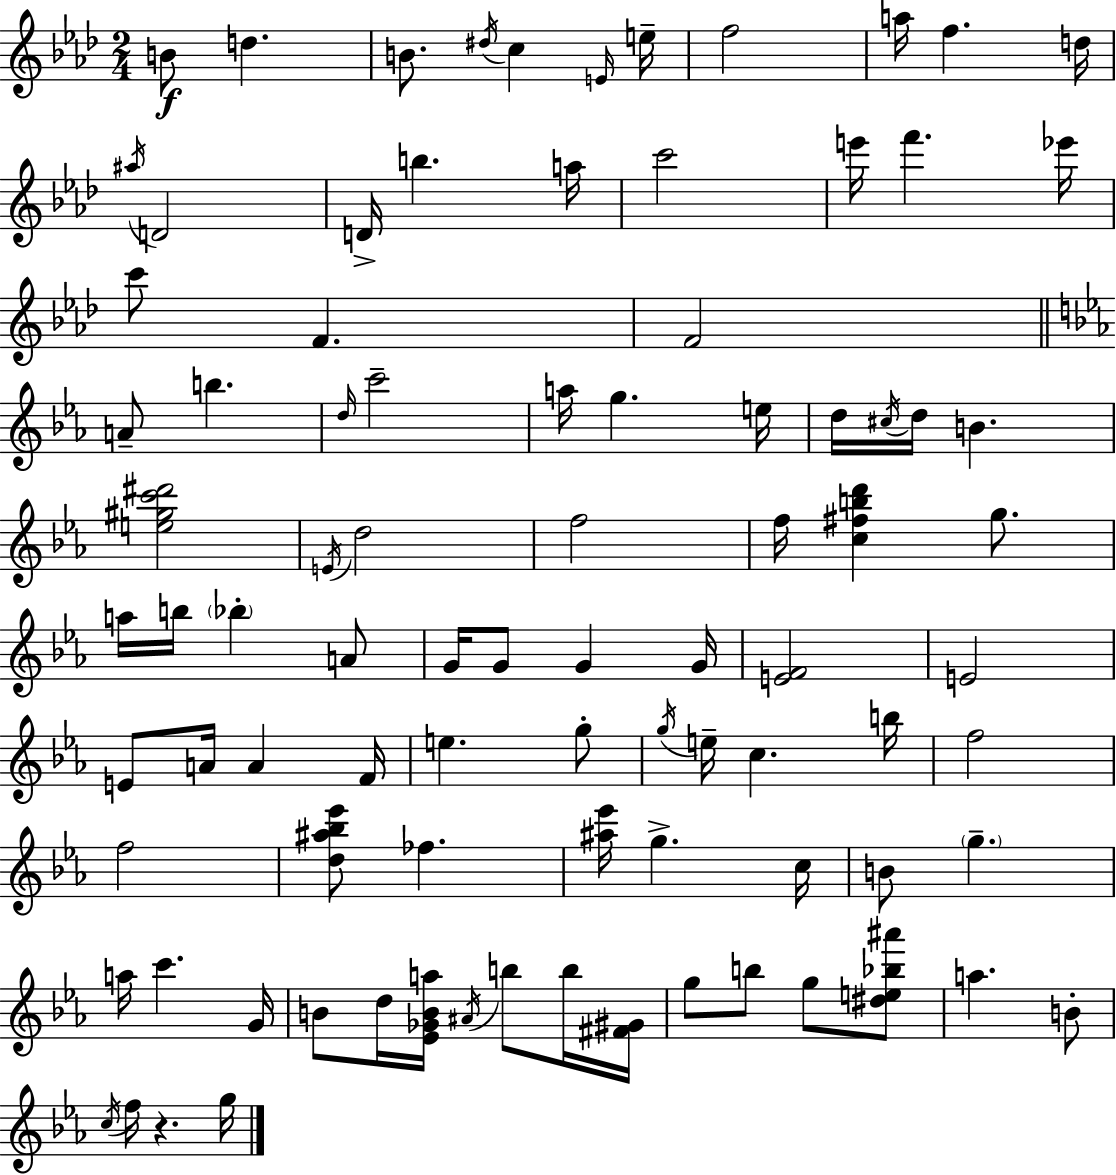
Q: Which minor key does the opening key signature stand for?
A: F minor